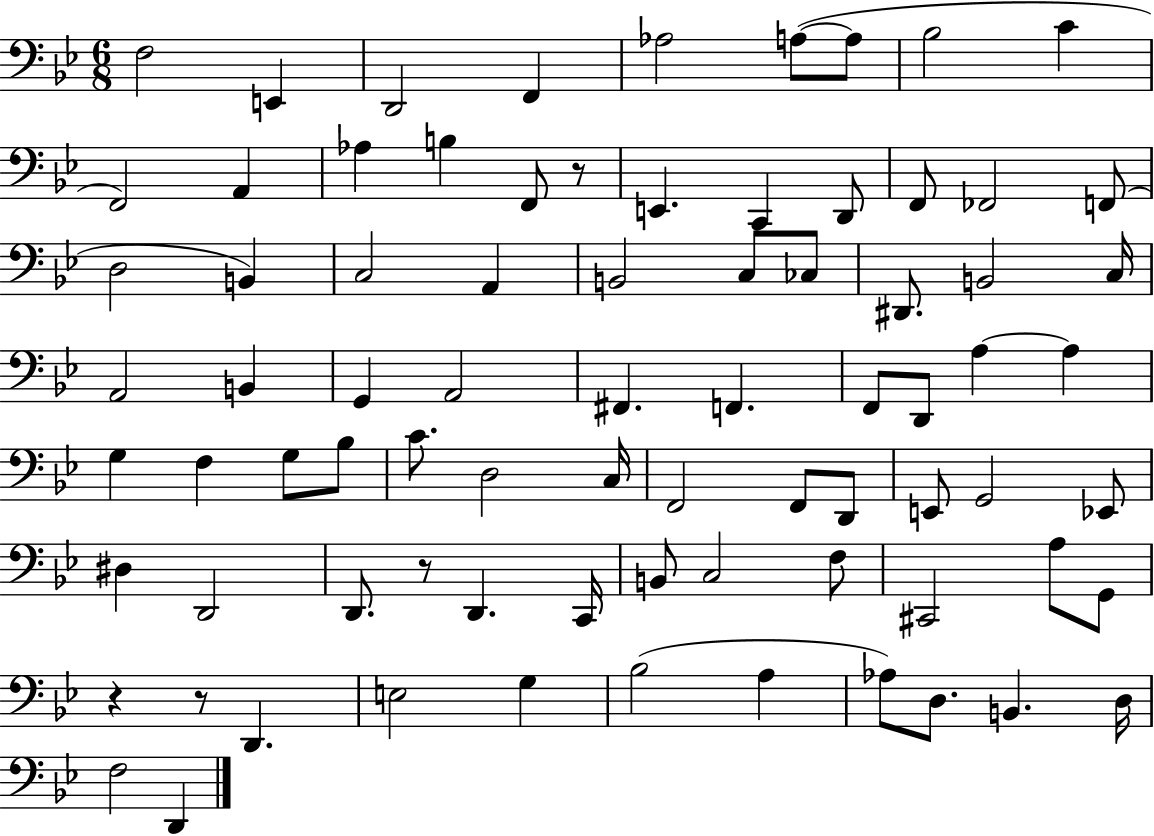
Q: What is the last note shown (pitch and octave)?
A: D2